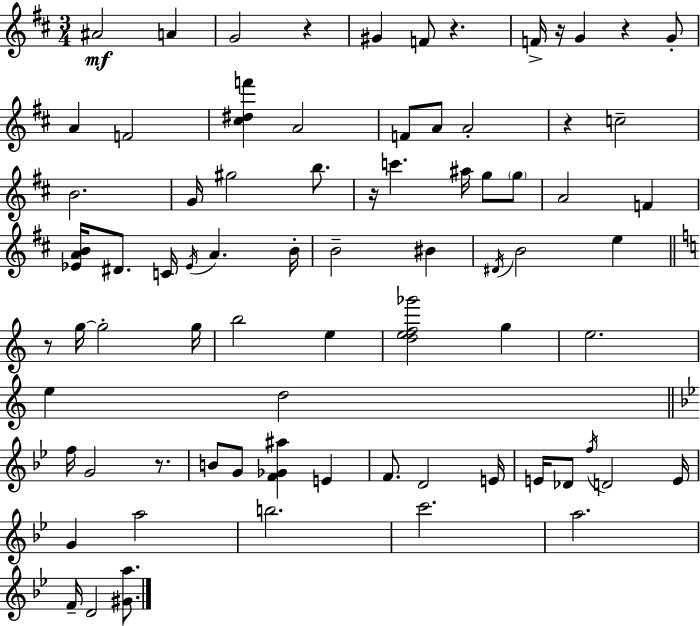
X:1
T:
M:3/4
L:1/8
K:D
!mf!^A4 =A2 | G4 z2 | ^G2 =F z3 | !accent!=F/2 z/2 G2 z2 .G |
A2 =F4 | [c^d=f']2 A4 | =F A .A4 | z2 !tenuto!=c4 |
B6 | G/2 ^g4 b3/2 | z/2 =c'3 ^a/2 g g | A4 =F2 |
[_EAB]/2 ^D3/2 =C/2 {/_E/2} A3 .B/2 | !tenuto!B4 ^B2 | {/^D/2} B4 e2 ||
K:Am
z g/2- .g4 g/2 | b4 e2 | [def_g']4 =g2 | e6 |
e2 d4 ||
K:Bb
f/2 G4 z3/2 | =B G [F_G^a]2 =E2 | F3/2 D4 =E/2 | =E/2 _D {/f/2} =D4 =E/2 |
G2 a4 | =b6 | c'6 | a6 |
!tenuto!F/2 D4 [^Ga]3/2 |]